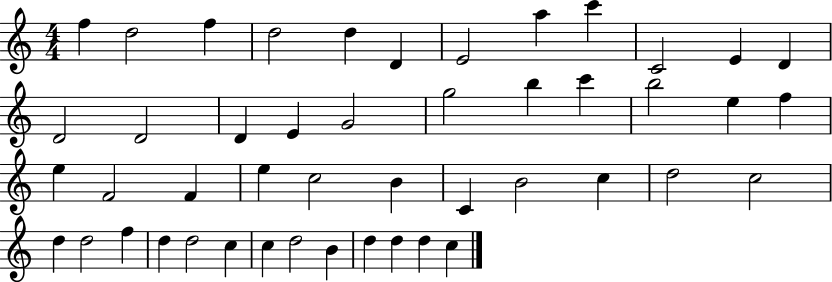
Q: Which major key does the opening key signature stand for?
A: C major